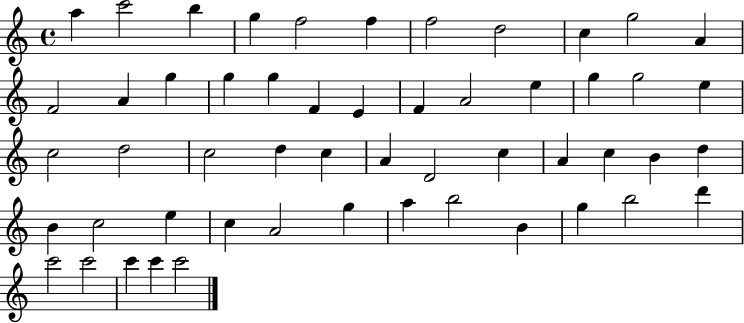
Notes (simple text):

A5/q C6/h B5/q G5/q F5/h F5/q F5/h D5/h C5/q G5/h A4/q F4/h A4/q G5/q G5/q G5/q F4/q E4/q F4/q A4/h E5/q G5/q G5/h E5/q C5/h D5/h C5/h D5/q C5/q A4/q D4/h C5/q A4/q C5/q B4/q D5/q B4/q C5/h E5/q C5/q A4/h G5/q A5/q B5/h B4/q G5/q B5/h D6/q C6/h C6/h C6/q C6/q C6/h